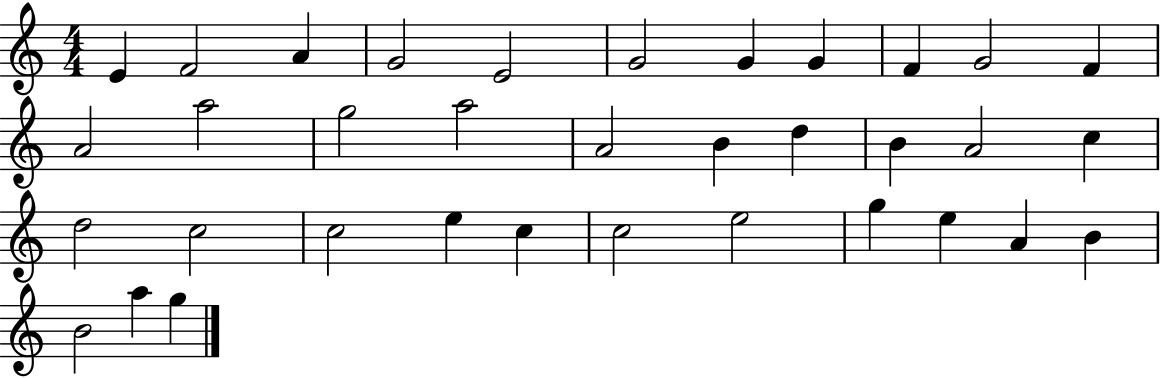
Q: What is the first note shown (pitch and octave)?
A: E4